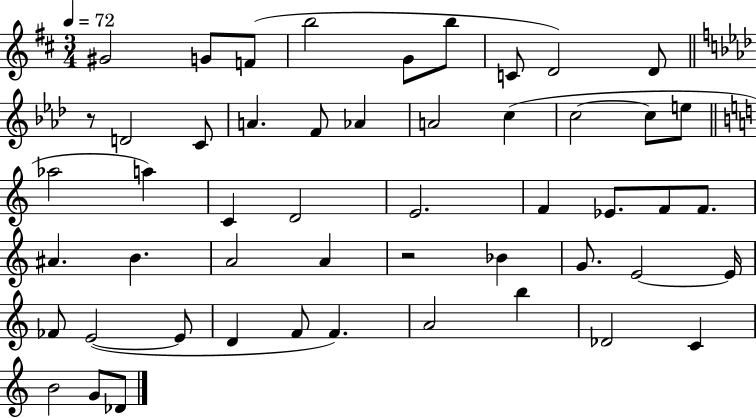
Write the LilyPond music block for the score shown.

{
  \clef treble
  \numericTimeSignature
  \time 3/4
  \key d \major
  \tempo 4 = 72
  gis'2 g'8 f'8( | b''2 g'8 b''8 | c'8 d'2) d'8 | \bar "||" \break \key f \minor r8 d'2 c'8 | a'4. f'8 aes'4 | a'2 c''4( | c''2~ c''8 e''8 | \break \bar "||" \break \key a \minor aes''2 a''4) | c'4 d'2 | e'2. | f'4 ees'8. f'8 f'8. | \break ais'4. b'4. | a'2 a'4 | r2 bes'4 | g'8. e'2~ e'16 | \break fes'8 e'2~( e'8 | d'4 f'8 f'4.) | a'2 b''4 | des'2 c'4 | \break b'2 g'8 des'8 | \bar "|."
}